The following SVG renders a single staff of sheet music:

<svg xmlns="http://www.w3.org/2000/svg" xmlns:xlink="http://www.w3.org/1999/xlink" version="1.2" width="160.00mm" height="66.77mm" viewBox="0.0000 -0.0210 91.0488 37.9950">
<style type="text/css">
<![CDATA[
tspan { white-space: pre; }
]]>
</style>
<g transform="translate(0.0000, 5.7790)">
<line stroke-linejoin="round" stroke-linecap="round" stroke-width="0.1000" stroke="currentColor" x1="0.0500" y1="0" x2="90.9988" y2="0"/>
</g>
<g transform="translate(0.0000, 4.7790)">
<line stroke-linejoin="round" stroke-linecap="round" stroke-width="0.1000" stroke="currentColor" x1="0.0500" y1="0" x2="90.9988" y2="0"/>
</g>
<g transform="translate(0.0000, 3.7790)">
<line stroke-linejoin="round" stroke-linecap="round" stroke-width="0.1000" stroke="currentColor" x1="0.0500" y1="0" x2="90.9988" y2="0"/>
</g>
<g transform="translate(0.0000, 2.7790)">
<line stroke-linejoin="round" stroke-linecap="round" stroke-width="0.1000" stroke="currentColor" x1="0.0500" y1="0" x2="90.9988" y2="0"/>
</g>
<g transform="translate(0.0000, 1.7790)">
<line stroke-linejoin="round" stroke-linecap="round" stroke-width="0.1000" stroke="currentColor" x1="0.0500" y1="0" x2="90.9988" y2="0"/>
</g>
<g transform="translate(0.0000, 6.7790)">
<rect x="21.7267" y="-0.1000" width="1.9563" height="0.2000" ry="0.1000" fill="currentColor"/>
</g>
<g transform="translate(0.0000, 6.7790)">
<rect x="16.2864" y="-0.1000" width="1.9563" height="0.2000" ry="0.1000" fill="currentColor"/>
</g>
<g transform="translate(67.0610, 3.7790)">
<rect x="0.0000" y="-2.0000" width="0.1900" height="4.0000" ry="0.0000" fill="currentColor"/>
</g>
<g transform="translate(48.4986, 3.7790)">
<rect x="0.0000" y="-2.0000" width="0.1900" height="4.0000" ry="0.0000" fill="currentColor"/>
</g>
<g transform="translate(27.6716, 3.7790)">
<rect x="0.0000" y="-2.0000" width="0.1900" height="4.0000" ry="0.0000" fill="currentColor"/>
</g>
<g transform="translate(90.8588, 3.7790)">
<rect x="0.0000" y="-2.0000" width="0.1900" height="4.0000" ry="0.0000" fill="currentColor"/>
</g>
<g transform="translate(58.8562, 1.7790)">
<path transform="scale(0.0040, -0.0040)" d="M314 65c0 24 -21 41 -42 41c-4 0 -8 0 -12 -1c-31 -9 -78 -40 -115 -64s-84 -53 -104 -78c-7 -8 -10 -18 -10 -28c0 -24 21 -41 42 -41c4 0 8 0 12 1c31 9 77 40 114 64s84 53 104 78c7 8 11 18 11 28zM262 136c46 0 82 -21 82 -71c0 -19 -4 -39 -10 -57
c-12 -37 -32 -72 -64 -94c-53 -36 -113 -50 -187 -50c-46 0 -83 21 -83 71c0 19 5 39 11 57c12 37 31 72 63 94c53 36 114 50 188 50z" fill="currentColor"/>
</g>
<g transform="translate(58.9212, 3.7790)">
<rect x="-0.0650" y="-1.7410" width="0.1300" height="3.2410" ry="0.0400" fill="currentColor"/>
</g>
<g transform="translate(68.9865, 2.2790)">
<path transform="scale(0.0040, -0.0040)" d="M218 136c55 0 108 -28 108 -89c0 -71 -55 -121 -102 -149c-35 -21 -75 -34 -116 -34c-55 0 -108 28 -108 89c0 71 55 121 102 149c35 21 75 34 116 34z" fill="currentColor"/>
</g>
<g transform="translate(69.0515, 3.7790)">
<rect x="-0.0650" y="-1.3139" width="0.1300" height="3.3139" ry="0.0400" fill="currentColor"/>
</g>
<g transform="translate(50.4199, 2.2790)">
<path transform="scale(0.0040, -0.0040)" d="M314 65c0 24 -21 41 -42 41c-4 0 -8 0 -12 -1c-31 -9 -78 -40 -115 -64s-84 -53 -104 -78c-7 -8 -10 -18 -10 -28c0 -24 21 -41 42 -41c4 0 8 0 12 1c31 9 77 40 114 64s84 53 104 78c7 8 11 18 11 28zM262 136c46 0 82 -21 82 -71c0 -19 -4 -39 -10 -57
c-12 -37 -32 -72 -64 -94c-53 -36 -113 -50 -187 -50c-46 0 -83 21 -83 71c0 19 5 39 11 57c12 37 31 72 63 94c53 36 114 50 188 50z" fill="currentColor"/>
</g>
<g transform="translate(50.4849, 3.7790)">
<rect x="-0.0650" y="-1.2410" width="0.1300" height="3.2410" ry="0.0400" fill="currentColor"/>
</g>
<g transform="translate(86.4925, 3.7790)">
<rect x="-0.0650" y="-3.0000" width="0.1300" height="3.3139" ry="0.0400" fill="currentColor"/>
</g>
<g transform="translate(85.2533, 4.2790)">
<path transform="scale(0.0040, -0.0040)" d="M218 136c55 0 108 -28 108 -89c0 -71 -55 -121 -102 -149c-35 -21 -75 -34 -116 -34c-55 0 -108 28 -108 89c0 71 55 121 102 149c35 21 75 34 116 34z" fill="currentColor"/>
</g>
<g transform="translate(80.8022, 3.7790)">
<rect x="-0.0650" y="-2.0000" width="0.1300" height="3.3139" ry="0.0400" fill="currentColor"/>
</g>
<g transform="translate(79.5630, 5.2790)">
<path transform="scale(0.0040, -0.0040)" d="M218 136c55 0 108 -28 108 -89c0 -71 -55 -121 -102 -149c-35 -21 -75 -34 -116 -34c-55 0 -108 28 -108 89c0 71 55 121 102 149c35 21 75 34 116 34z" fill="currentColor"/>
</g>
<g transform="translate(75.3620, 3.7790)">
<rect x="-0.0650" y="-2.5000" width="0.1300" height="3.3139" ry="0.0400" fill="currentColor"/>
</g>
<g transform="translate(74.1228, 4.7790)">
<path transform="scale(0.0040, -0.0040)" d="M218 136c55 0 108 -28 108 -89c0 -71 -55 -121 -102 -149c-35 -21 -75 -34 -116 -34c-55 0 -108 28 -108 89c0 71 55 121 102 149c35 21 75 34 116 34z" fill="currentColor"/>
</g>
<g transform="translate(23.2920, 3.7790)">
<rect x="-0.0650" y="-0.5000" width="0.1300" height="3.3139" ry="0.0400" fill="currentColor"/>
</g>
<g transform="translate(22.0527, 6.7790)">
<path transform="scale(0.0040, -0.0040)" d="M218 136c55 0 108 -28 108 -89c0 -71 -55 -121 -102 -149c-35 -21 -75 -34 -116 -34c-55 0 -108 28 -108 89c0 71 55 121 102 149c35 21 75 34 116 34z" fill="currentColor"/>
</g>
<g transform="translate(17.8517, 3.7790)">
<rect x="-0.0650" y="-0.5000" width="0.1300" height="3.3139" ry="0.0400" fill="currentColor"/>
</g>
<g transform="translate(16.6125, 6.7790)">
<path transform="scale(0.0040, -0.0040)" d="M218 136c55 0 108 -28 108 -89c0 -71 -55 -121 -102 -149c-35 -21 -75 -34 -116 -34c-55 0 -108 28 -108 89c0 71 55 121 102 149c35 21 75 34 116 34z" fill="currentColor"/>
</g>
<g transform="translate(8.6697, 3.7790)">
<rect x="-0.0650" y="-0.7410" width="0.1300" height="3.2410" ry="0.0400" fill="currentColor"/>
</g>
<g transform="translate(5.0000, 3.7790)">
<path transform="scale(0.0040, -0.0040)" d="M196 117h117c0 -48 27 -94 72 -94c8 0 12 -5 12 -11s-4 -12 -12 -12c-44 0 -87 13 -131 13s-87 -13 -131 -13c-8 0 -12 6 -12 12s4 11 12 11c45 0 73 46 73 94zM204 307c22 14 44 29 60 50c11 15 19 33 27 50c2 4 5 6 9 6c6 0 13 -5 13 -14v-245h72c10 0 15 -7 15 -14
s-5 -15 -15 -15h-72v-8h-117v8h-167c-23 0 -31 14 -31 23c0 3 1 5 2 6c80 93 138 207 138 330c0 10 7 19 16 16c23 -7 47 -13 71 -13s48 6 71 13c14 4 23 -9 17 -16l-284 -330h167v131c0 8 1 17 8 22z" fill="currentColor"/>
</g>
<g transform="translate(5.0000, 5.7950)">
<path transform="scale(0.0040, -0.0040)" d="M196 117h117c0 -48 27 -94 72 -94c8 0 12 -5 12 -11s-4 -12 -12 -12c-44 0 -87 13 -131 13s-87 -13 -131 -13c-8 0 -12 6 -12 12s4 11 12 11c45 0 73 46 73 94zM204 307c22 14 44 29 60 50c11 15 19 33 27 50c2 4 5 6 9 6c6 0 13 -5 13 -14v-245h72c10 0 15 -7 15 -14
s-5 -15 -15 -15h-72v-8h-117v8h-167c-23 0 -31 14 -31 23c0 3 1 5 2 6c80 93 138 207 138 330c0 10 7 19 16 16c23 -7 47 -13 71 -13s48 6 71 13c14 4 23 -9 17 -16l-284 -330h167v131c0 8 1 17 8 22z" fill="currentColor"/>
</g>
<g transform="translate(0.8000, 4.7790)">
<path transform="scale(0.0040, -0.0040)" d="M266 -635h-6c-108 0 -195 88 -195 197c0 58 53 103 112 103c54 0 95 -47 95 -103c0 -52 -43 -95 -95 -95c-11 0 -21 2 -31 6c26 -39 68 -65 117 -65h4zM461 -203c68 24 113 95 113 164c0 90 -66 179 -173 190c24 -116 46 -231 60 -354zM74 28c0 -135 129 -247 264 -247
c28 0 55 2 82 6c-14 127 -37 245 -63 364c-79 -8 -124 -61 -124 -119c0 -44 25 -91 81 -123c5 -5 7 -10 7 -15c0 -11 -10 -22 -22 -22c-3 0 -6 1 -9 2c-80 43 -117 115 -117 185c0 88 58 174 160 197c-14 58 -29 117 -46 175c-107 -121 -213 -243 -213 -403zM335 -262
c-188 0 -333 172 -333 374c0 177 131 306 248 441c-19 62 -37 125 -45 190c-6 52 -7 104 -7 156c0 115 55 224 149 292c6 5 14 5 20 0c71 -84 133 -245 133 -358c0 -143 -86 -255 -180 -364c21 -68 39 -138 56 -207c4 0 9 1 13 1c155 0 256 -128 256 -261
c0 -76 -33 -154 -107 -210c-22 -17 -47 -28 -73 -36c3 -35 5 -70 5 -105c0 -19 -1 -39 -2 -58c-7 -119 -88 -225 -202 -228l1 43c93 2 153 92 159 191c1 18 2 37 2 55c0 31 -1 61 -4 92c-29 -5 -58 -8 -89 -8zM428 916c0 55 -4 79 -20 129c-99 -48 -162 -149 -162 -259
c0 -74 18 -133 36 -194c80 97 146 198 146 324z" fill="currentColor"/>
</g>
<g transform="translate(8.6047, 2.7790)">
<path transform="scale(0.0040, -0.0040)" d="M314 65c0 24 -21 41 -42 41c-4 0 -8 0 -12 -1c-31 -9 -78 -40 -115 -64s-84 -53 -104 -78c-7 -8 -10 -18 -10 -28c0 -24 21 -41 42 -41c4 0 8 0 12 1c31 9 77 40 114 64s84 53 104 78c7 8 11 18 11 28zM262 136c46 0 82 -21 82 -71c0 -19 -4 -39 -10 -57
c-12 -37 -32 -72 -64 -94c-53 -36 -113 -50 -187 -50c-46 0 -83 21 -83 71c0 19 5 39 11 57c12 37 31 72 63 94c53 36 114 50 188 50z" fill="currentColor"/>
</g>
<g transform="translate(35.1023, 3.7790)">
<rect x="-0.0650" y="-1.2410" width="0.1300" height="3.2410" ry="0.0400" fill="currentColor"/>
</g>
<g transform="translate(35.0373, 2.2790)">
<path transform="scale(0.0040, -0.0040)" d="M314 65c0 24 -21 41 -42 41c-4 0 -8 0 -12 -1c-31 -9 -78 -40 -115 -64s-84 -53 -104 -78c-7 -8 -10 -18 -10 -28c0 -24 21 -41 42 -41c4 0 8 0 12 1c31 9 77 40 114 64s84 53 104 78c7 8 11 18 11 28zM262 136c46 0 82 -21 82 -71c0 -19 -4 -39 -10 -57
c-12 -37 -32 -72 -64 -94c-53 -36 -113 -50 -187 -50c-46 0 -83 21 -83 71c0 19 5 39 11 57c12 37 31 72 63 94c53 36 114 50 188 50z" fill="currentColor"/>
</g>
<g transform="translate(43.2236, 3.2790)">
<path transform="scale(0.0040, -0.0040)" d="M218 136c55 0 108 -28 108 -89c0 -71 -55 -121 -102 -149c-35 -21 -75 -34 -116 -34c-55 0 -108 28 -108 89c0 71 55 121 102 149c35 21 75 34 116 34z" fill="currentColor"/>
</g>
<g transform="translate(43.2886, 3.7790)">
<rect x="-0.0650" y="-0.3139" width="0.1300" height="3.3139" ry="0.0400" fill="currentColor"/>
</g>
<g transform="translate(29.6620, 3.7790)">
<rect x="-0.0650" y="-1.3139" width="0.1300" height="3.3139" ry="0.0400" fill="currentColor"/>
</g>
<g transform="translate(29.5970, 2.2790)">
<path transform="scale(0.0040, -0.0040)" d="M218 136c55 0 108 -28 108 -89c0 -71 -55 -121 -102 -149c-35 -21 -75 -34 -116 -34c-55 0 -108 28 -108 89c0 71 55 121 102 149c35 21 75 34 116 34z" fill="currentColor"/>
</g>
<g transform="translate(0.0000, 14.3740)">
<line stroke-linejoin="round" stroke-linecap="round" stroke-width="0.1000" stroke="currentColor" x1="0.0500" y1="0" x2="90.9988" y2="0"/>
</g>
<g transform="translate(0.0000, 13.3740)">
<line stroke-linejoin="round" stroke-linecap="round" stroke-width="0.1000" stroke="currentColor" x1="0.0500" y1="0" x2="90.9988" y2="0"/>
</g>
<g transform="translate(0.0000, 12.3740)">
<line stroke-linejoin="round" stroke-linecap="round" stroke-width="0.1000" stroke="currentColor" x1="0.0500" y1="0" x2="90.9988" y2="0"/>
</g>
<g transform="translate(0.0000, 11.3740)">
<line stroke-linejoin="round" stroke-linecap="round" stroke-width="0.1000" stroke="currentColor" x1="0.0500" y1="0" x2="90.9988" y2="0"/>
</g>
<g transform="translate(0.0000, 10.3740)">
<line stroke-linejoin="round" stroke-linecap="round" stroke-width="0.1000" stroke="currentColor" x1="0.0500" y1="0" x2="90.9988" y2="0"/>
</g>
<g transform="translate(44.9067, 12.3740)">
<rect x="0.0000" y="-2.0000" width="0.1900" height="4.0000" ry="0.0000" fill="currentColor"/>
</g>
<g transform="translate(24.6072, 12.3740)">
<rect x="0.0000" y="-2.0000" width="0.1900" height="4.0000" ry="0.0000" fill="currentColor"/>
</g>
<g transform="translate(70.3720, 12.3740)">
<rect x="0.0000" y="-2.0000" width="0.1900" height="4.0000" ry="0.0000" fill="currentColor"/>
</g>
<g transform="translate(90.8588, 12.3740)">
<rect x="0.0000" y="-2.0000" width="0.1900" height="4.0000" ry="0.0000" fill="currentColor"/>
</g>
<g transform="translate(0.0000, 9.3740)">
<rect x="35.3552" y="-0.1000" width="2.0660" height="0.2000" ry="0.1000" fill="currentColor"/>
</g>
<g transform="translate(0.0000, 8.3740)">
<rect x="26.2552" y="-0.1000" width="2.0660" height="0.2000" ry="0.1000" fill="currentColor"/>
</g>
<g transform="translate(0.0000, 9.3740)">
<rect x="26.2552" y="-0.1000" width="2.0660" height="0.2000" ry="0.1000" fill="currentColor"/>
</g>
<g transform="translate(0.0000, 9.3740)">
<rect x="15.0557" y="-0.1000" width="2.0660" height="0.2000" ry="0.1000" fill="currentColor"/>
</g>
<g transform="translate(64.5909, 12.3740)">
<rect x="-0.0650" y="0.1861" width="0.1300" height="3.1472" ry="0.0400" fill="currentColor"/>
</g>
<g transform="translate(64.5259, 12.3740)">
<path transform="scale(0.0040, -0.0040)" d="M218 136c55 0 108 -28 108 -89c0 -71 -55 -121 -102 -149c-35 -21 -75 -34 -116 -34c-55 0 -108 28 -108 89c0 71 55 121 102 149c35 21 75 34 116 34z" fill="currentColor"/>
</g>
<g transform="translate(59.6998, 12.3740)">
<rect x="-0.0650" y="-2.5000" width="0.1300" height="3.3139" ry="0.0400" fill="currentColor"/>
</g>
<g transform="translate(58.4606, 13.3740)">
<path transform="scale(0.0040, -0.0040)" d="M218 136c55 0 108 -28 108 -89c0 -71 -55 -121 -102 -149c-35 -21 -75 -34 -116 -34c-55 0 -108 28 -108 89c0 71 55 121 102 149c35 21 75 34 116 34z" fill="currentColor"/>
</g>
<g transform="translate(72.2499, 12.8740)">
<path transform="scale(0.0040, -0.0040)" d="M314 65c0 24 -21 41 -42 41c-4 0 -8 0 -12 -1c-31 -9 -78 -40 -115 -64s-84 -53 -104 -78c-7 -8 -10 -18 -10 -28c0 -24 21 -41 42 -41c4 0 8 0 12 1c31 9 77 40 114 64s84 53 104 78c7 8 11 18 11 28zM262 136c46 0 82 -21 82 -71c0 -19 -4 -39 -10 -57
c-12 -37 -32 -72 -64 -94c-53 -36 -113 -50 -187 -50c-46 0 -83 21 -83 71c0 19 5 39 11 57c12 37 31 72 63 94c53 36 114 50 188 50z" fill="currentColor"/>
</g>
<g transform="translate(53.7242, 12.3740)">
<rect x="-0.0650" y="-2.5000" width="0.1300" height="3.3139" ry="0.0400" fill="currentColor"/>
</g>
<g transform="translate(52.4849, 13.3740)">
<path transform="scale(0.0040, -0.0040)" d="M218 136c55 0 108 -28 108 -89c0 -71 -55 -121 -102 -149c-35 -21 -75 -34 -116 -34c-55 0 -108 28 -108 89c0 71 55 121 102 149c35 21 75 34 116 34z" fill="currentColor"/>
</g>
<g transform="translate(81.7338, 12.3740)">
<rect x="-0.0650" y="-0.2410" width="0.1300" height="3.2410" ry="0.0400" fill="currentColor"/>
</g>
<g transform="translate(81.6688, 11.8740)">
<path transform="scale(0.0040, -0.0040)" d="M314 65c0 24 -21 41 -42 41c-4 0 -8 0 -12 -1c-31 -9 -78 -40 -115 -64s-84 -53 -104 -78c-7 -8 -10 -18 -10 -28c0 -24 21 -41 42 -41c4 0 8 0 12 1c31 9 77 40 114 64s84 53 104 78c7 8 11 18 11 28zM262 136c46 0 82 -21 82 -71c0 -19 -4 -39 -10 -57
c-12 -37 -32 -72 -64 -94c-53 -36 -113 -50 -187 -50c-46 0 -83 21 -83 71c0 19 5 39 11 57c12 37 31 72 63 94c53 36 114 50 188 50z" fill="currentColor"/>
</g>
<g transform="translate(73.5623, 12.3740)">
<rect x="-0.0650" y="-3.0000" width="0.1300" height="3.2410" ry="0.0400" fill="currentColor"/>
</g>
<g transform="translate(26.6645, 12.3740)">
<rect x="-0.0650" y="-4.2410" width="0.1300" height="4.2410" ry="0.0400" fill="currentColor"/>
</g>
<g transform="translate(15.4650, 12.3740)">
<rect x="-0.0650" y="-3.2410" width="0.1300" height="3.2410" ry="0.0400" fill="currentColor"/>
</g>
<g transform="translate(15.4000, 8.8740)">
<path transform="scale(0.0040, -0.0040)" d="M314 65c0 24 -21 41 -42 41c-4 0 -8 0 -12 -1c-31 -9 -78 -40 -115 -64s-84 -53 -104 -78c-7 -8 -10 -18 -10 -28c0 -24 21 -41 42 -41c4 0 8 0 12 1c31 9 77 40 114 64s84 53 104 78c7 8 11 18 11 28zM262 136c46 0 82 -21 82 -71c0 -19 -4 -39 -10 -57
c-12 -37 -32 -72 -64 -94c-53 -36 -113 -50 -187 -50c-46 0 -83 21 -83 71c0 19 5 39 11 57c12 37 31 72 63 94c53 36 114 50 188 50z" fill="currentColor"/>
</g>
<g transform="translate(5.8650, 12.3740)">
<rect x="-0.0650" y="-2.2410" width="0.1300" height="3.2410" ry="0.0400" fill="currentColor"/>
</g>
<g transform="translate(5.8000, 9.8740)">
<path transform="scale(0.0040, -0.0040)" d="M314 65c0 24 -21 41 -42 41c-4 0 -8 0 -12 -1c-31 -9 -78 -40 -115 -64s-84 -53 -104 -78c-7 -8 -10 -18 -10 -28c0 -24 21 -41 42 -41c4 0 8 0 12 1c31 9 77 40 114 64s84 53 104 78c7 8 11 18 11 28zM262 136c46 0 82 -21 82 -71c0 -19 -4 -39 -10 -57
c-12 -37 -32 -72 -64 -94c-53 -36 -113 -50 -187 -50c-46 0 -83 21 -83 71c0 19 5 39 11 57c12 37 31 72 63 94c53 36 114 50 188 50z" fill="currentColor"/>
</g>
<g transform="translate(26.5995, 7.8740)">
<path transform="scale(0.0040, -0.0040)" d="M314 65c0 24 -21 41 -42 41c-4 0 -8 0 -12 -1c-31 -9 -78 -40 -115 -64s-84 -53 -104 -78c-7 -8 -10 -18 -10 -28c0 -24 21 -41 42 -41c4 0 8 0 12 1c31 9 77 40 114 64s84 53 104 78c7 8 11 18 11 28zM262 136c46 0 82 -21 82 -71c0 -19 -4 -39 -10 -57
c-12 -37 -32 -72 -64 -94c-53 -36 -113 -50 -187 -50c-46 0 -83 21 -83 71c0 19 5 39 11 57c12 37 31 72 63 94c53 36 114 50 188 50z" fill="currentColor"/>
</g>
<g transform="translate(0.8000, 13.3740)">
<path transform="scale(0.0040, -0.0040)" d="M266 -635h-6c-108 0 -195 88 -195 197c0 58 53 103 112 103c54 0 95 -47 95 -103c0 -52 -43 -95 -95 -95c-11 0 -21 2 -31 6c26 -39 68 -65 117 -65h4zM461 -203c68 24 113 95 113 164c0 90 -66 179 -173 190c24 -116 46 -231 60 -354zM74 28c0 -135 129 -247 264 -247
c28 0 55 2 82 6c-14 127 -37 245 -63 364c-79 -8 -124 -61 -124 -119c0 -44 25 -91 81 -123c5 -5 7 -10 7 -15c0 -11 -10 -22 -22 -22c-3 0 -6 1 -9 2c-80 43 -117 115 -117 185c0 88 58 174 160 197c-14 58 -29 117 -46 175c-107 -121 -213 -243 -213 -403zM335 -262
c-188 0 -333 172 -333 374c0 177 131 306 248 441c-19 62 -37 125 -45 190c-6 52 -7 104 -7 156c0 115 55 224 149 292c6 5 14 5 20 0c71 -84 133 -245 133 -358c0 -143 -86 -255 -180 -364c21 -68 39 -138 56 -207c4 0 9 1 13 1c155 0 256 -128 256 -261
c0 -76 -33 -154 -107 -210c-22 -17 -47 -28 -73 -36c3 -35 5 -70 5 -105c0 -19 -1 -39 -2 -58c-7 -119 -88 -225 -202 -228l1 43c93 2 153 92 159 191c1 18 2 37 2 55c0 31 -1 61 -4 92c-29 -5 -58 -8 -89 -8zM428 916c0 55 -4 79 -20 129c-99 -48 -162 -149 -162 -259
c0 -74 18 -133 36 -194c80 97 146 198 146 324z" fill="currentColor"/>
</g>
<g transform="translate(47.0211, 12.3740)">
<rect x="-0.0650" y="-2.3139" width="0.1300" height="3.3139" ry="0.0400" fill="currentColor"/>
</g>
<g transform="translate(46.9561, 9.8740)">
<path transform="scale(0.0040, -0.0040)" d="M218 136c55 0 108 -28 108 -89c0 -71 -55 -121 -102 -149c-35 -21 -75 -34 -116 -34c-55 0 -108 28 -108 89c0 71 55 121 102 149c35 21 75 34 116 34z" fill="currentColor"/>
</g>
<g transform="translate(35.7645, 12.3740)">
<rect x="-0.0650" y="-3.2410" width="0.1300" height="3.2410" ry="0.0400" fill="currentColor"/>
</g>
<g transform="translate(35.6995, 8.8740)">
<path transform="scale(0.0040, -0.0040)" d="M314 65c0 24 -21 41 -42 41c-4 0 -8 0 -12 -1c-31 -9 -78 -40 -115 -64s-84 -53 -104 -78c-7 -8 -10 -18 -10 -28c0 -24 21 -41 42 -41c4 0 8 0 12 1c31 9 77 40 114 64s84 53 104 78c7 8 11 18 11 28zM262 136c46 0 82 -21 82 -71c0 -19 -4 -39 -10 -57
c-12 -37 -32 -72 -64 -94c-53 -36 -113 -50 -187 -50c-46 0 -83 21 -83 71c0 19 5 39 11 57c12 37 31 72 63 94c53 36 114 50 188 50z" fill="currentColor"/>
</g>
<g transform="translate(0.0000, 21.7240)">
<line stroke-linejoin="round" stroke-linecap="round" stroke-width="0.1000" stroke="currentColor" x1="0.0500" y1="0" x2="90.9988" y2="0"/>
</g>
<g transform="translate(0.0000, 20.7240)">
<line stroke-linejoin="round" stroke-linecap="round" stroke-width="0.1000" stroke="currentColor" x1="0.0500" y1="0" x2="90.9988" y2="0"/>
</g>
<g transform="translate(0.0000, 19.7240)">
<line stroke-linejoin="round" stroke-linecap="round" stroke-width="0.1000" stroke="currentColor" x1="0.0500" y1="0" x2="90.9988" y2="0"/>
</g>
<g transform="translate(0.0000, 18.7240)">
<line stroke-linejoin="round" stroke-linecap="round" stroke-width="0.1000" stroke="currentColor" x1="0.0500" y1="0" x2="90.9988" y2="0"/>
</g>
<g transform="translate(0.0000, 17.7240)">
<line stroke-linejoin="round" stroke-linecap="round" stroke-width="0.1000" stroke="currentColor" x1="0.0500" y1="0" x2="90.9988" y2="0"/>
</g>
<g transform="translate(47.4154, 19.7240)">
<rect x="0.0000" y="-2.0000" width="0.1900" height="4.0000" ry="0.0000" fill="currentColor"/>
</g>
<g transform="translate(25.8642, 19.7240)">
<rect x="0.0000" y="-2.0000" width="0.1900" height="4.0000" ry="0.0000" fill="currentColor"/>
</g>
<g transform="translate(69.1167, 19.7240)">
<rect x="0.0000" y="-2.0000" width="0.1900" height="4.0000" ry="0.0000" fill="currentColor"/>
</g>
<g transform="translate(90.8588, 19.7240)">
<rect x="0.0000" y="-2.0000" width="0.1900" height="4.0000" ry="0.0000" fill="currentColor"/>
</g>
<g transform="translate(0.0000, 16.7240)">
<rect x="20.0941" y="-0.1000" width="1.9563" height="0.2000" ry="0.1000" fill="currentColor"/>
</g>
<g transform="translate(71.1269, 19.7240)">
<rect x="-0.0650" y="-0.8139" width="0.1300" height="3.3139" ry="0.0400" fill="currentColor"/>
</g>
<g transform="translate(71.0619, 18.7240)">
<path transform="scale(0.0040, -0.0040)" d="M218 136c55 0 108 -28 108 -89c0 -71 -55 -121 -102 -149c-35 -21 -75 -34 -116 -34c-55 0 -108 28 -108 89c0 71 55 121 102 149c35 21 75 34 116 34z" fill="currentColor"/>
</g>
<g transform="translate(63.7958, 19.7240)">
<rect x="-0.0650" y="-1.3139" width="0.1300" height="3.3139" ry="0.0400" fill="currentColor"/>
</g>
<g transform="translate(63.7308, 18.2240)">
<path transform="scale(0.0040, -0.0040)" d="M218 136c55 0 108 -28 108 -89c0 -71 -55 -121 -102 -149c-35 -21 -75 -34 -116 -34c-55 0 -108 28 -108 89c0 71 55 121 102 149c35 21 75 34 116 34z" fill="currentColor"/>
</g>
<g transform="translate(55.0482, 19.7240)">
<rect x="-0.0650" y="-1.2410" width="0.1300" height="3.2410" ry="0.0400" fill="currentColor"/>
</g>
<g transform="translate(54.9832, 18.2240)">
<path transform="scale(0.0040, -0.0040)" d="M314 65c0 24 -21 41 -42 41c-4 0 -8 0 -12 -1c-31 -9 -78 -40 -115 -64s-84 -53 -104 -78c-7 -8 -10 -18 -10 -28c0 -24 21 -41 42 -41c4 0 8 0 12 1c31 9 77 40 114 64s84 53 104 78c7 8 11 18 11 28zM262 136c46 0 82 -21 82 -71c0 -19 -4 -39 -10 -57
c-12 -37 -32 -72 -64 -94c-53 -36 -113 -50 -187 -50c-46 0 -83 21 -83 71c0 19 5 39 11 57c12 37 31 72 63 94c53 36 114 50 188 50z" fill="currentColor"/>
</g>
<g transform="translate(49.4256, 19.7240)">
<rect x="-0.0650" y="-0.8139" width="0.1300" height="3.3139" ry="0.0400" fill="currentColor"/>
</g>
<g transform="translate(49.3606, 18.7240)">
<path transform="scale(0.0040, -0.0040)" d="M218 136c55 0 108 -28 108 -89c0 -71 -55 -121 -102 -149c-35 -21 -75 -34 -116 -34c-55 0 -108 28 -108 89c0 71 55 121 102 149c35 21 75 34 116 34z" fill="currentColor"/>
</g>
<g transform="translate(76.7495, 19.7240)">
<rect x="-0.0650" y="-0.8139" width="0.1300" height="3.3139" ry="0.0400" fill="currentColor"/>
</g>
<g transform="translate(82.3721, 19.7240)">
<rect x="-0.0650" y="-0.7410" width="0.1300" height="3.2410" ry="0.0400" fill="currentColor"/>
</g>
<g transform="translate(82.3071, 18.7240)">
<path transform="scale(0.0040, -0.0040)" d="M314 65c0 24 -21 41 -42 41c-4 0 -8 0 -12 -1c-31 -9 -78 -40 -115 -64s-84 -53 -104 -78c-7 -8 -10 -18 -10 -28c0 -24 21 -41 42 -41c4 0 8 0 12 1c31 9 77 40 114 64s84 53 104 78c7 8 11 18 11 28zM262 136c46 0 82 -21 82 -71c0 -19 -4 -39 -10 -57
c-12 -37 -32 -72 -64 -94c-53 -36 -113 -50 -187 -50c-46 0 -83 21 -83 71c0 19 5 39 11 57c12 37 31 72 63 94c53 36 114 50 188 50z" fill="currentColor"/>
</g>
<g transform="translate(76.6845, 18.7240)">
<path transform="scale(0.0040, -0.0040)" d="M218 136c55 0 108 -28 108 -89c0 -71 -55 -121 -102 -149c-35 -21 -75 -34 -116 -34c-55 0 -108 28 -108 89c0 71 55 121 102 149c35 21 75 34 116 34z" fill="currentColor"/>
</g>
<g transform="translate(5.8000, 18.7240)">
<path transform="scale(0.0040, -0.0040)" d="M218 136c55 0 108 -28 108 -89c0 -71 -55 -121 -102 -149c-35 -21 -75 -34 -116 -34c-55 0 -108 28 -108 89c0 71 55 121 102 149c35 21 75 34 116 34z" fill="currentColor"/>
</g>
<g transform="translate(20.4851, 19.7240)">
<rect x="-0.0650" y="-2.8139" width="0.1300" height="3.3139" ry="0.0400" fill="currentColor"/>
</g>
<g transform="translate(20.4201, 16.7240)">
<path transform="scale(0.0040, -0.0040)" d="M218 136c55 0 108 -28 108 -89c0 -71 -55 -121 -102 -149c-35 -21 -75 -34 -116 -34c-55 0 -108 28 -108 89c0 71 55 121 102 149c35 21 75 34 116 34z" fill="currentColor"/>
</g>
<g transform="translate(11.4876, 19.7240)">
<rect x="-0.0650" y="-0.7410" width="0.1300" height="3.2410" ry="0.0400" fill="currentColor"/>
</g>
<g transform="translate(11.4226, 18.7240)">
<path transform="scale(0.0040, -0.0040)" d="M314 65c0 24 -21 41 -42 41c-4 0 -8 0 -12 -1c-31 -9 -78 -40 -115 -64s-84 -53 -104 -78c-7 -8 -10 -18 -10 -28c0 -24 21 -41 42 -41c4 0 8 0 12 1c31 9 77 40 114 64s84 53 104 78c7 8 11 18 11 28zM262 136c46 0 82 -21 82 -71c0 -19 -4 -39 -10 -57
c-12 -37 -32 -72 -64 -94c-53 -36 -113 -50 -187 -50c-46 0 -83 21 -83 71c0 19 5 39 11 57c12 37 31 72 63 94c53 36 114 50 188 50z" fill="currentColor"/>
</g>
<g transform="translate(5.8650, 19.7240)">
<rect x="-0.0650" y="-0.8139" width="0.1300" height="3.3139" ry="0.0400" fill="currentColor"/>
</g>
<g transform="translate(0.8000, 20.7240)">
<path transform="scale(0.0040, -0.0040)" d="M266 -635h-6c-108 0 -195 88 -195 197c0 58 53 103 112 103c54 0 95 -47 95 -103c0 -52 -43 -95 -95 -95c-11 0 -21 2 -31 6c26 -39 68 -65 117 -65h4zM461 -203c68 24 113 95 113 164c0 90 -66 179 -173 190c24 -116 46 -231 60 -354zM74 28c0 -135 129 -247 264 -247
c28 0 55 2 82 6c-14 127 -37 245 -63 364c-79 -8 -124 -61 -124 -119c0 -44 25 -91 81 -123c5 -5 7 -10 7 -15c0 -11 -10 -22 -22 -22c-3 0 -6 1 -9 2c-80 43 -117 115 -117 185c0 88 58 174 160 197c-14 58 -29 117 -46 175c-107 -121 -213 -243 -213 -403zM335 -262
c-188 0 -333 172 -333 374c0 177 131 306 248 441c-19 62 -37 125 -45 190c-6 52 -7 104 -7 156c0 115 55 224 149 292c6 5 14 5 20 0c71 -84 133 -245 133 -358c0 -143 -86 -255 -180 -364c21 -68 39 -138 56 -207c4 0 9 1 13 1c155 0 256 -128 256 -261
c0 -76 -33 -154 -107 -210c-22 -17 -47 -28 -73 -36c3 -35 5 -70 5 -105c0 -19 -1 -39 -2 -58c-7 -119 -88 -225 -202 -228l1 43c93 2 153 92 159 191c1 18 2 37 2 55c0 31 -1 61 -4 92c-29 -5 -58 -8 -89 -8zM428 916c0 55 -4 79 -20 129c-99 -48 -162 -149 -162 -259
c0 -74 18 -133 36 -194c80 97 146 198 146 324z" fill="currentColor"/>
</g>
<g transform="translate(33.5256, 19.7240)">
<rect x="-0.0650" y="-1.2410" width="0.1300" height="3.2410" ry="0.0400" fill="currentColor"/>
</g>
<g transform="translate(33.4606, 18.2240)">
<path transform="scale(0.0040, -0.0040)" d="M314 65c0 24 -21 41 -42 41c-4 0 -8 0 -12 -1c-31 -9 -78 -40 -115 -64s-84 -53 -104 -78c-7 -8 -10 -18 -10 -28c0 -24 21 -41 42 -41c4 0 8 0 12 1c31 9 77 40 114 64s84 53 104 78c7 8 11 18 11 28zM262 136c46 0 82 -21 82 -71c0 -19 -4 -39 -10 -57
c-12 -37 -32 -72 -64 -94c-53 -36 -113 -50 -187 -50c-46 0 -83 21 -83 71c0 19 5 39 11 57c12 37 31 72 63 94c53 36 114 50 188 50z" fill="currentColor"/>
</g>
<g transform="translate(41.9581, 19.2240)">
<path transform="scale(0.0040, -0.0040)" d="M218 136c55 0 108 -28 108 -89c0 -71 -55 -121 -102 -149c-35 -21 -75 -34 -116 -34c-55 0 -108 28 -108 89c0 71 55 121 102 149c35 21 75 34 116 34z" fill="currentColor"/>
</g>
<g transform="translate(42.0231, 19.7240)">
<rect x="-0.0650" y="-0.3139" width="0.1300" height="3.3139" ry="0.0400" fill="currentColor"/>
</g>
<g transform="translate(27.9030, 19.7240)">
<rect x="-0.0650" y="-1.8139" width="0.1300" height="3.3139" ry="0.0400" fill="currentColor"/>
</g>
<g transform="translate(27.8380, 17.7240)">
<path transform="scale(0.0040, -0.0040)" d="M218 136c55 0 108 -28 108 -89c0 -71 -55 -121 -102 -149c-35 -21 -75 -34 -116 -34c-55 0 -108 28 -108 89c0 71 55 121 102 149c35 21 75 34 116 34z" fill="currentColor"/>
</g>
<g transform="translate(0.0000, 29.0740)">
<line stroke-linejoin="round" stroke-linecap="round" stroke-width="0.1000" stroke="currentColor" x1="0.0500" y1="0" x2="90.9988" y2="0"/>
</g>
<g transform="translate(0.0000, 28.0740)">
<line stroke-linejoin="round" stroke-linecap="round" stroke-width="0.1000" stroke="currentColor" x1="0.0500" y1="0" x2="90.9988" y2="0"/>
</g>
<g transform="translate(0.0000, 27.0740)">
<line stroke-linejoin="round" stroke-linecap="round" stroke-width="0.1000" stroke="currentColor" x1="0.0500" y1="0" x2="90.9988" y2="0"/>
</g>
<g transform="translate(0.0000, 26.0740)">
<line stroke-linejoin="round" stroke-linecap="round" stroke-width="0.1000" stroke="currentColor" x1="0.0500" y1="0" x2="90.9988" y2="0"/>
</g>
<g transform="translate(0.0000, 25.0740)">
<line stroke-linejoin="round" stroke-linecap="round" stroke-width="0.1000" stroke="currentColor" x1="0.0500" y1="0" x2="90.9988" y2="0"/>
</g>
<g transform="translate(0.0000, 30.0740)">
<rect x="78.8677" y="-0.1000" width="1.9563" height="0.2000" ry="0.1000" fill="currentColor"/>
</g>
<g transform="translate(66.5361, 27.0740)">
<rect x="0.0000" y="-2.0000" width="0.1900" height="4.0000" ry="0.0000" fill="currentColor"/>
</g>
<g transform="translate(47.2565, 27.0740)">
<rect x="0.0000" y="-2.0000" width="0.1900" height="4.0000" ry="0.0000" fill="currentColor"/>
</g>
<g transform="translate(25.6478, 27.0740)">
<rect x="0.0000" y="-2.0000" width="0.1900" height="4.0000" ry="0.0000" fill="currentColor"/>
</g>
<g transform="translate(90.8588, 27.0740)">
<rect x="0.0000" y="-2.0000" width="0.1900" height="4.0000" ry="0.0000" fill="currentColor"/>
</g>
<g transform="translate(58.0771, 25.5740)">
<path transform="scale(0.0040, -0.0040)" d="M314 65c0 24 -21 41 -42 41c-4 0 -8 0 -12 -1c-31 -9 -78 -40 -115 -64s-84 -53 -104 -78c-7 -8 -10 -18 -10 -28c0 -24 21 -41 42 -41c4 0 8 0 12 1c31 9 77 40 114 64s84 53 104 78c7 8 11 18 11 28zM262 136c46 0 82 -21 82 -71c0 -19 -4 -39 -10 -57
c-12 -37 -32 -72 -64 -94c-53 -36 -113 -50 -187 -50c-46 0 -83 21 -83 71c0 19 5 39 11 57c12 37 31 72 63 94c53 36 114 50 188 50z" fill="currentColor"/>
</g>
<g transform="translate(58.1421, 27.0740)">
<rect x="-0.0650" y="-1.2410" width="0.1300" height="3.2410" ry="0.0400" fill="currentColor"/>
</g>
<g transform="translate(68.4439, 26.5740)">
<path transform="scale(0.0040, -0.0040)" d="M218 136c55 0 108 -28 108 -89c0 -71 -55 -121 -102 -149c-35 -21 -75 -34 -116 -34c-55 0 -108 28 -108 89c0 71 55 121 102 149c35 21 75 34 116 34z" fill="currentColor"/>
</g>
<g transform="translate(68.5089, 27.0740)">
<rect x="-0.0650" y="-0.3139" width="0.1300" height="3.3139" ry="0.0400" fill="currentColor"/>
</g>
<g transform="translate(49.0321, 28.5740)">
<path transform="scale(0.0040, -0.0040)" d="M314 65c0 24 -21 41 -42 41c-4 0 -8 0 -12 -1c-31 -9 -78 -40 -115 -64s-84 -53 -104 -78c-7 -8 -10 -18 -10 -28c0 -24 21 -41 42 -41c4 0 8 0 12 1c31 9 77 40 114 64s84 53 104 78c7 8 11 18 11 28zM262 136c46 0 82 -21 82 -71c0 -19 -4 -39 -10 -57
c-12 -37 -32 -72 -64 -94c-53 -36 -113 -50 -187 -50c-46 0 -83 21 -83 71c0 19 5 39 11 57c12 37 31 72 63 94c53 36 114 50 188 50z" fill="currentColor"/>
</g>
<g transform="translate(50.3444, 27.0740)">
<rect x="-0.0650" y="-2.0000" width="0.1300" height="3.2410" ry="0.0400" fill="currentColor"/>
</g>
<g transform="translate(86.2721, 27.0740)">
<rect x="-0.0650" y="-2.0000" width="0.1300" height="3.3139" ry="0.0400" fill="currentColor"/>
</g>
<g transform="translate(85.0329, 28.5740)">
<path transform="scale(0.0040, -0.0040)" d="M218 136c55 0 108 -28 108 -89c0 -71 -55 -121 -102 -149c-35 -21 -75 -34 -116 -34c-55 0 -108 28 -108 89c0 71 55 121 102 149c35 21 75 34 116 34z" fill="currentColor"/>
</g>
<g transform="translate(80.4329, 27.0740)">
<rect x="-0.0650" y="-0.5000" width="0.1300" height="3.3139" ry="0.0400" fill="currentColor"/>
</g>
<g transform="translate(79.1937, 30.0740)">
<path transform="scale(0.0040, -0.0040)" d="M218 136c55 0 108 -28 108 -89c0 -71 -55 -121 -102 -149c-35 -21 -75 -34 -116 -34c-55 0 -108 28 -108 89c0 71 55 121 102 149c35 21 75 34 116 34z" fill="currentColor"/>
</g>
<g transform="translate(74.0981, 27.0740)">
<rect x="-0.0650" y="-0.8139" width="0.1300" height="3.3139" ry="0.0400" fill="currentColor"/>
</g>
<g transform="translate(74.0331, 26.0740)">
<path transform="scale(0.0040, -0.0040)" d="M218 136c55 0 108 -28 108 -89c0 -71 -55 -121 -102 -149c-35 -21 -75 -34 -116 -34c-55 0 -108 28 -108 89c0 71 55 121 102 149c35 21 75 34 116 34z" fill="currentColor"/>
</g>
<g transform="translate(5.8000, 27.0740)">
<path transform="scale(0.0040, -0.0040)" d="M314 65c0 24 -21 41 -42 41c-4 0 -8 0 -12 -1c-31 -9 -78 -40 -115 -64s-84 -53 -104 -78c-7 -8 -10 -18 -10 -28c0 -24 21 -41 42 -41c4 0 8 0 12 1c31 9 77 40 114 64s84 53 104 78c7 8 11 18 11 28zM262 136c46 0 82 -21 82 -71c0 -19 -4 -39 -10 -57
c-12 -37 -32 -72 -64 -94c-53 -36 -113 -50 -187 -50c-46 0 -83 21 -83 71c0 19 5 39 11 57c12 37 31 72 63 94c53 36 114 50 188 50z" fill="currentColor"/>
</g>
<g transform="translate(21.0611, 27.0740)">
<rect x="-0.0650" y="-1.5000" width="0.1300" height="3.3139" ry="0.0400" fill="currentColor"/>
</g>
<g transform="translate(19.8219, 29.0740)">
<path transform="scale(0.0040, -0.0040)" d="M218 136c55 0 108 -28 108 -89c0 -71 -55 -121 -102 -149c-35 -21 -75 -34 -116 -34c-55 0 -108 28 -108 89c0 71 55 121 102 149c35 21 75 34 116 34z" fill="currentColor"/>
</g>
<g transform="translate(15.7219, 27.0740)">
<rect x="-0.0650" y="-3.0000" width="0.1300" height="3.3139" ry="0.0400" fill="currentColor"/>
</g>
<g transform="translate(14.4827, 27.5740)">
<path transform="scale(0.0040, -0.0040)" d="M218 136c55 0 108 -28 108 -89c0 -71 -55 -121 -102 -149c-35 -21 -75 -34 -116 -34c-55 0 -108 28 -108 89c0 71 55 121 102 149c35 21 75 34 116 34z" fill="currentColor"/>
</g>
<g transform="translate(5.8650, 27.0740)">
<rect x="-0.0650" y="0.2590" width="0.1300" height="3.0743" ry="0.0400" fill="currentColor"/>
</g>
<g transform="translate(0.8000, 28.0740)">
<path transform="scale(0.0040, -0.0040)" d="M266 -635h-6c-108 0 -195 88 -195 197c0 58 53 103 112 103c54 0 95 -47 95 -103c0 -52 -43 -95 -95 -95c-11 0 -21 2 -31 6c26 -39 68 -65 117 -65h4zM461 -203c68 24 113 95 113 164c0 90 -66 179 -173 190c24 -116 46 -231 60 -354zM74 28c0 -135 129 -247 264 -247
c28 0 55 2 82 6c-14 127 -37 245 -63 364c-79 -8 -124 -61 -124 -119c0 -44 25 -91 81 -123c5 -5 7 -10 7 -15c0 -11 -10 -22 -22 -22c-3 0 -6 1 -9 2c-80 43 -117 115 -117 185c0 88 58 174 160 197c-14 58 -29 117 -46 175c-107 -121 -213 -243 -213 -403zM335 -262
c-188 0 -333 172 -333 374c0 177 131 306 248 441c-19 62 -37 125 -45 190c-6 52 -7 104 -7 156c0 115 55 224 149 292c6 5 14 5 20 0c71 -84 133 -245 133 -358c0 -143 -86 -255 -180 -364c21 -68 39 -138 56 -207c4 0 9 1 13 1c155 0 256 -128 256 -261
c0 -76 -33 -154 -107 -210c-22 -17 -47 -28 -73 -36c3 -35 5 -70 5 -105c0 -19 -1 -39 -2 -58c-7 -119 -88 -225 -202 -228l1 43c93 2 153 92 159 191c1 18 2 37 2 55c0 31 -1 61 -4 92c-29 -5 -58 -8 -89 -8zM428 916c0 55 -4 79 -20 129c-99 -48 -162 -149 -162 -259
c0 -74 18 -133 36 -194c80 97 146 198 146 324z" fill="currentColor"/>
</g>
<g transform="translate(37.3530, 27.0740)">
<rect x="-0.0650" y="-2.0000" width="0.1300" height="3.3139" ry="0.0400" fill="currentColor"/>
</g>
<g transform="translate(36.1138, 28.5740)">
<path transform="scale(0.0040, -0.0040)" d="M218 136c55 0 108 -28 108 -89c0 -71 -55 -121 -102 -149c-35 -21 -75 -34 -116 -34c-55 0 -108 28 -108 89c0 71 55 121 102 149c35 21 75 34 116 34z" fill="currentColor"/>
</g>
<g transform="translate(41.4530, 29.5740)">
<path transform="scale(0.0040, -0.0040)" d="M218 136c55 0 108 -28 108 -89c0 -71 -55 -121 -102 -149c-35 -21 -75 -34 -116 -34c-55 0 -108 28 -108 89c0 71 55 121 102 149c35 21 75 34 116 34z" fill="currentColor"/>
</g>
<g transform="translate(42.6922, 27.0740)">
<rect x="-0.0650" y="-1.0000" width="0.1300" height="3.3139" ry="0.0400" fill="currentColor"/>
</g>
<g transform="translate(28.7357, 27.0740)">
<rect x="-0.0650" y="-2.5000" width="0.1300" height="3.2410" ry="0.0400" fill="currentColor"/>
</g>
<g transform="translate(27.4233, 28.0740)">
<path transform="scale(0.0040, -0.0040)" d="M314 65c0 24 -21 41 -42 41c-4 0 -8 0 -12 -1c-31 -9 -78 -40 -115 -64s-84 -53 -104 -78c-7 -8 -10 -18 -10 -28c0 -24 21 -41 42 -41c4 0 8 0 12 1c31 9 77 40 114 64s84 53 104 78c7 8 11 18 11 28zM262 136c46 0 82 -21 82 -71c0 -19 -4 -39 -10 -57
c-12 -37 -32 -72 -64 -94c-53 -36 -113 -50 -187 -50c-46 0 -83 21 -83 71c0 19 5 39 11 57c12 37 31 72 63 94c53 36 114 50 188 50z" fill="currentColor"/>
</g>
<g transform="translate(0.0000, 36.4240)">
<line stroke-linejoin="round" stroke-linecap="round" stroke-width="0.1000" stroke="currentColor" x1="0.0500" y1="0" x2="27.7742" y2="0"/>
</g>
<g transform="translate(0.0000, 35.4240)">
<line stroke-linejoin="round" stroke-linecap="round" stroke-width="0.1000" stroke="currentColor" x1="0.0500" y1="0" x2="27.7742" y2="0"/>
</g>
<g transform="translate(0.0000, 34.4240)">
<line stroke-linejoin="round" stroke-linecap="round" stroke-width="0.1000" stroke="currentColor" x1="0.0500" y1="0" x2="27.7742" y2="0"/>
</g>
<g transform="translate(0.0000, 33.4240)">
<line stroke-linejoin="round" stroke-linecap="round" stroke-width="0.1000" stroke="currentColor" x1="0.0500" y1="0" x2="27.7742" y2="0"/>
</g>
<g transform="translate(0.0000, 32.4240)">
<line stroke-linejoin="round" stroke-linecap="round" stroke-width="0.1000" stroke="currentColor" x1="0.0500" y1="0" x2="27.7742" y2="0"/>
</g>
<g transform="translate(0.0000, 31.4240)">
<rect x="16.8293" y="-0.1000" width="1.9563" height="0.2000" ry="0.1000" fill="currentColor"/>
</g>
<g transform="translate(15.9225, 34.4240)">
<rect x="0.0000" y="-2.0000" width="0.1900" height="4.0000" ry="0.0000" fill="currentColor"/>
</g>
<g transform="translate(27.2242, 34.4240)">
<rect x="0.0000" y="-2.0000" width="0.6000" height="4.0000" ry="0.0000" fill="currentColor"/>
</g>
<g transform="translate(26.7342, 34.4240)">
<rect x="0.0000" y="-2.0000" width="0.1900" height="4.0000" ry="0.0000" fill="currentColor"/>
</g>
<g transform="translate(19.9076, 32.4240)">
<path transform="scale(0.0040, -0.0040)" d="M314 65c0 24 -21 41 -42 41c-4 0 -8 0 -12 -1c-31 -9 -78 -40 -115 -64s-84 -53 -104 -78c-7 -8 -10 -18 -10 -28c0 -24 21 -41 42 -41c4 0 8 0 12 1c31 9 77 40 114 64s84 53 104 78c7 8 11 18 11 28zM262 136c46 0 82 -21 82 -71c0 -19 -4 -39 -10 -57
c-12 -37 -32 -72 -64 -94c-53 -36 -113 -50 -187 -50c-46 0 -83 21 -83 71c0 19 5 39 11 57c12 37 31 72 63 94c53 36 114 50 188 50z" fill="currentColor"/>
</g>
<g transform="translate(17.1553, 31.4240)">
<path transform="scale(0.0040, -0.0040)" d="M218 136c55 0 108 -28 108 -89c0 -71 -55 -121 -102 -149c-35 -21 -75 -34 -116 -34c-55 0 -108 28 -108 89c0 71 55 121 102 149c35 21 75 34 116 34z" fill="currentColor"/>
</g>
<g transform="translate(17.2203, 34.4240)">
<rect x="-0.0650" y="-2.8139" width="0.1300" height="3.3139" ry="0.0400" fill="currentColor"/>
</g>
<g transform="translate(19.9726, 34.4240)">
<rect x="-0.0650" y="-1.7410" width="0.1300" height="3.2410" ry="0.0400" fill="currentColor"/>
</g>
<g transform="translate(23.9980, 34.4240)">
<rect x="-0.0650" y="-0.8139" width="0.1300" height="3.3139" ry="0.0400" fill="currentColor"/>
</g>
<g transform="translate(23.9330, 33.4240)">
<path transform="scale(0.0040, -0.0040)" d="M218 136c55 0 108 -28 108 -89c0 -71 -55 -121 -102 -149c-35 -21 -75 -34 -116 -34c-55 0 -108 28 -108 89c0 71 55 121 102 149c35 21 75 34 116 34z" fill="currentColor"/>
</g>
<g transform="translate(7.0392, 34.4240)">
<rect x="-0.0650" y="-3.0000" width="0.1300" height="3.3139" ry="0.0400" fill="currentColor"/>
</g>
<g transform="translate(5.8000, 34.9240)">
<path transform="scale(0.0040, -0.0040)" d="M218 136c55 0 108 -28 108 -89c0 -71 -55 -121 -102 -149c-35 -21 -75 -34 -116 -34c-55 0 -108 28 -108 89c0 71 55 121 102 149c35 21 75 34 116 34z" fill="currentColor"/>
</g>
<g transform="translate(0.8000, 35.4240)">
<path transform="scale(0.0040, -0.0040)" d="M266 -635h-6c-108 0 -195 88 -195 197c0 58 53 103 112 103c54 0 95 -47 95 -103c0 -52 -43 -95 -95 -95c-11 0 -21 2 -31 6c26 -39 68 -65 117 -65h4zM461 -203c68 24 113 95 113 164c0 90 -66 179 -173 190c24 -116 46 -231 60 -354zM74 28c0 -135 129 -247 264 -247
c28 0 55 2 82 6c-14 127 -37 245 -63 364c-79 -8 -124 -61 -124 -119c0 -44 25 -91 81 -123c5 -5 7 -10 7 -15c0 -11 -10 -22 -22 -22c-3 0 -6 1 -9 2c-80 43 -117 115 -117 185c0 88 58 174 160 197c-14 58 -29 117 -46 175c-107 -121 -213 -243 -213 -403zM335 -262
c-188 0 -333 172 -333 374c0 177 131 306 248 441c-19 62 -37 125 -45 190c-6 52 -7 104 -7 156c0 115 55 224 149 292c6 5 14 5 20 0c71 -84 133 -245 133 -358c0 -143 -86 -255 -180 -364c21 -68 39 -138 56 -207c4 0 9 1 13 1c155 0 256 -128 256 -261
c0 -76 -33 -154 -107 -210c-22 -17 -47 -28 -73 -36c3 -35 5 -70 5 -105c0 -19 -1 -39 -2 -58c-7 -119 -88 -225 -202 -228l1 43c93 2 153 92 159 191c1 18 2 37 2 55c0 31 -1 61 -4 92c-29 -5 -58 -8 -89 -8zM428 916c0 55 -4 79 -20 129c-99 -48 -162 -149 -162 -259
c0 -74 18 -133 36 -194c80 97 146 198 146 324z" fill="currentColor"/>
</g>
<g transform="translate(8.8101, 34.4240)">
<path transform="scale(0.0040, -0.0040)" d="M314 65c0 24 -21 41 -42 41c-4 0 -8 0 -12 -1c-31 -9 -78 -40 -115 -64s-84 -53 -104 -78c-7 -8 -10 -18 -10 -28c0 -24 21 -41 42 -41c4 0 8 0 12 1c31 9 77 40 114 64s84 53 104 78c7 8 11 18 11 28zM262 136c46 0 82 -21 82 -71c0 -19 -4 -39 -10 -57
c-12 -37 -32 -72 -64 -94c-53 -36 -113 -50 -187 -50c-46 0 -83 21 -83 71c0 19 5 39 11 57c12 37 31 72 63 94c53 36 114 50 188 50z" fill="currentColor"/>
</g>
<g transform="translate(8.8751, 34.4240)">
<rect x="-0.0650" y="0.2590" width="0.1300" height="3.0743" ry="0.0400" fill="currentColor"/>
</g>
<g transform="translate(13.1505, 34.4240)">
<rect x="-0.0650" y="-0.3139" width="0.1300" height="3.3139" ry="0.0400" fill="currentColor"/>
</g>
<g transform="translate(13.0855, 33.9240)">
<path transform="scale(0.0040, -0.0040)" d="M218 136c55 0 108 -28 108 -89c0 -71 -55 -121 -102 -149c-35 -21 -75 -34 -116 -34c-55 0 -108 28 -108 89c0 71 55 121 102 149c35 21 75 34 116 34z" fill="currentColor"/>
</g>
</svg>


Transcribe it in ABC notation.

X:1
T:
M:4/4
L:1/8
K:C
d4 C2 C2 | e2 e4 c2 | e4 f4 | e2 G2 F2 A2 |
g4 b4 | d'4 b4 | g2 G2 G2 B2 | A4 c4 |
d2 d4 a2 | f2 e4 c2 | d2 e4 e2 | d2 d2 d4 |
B4 A2 E2 | G4 F2 D2 | F4 e4 | c2 d2 C2 F2 |
A2 B4 c2 | a2 f4 d2 |]